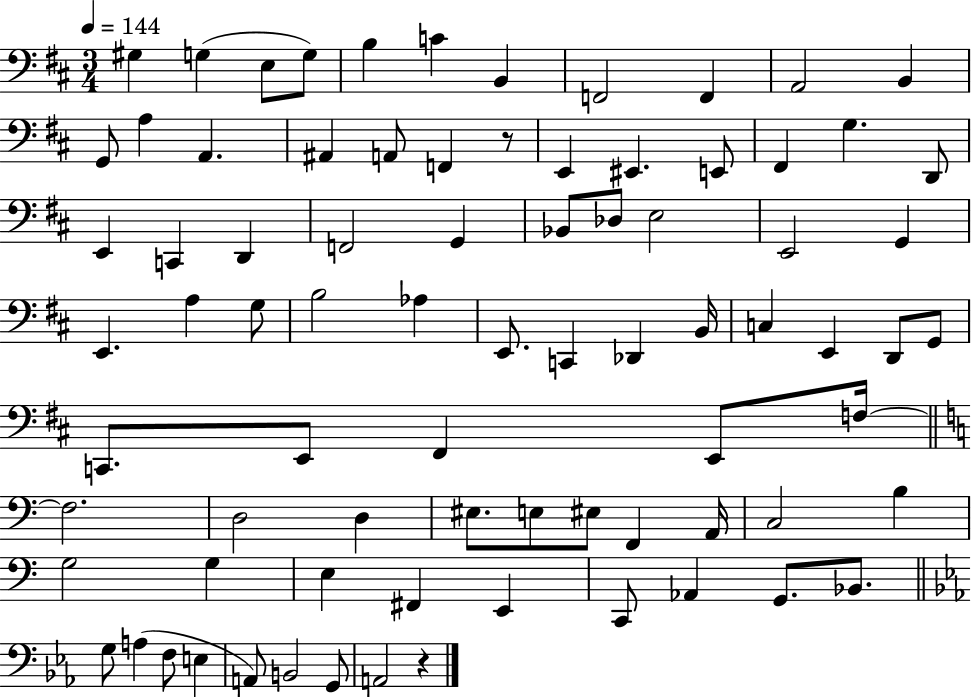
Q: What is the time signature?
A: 3/4